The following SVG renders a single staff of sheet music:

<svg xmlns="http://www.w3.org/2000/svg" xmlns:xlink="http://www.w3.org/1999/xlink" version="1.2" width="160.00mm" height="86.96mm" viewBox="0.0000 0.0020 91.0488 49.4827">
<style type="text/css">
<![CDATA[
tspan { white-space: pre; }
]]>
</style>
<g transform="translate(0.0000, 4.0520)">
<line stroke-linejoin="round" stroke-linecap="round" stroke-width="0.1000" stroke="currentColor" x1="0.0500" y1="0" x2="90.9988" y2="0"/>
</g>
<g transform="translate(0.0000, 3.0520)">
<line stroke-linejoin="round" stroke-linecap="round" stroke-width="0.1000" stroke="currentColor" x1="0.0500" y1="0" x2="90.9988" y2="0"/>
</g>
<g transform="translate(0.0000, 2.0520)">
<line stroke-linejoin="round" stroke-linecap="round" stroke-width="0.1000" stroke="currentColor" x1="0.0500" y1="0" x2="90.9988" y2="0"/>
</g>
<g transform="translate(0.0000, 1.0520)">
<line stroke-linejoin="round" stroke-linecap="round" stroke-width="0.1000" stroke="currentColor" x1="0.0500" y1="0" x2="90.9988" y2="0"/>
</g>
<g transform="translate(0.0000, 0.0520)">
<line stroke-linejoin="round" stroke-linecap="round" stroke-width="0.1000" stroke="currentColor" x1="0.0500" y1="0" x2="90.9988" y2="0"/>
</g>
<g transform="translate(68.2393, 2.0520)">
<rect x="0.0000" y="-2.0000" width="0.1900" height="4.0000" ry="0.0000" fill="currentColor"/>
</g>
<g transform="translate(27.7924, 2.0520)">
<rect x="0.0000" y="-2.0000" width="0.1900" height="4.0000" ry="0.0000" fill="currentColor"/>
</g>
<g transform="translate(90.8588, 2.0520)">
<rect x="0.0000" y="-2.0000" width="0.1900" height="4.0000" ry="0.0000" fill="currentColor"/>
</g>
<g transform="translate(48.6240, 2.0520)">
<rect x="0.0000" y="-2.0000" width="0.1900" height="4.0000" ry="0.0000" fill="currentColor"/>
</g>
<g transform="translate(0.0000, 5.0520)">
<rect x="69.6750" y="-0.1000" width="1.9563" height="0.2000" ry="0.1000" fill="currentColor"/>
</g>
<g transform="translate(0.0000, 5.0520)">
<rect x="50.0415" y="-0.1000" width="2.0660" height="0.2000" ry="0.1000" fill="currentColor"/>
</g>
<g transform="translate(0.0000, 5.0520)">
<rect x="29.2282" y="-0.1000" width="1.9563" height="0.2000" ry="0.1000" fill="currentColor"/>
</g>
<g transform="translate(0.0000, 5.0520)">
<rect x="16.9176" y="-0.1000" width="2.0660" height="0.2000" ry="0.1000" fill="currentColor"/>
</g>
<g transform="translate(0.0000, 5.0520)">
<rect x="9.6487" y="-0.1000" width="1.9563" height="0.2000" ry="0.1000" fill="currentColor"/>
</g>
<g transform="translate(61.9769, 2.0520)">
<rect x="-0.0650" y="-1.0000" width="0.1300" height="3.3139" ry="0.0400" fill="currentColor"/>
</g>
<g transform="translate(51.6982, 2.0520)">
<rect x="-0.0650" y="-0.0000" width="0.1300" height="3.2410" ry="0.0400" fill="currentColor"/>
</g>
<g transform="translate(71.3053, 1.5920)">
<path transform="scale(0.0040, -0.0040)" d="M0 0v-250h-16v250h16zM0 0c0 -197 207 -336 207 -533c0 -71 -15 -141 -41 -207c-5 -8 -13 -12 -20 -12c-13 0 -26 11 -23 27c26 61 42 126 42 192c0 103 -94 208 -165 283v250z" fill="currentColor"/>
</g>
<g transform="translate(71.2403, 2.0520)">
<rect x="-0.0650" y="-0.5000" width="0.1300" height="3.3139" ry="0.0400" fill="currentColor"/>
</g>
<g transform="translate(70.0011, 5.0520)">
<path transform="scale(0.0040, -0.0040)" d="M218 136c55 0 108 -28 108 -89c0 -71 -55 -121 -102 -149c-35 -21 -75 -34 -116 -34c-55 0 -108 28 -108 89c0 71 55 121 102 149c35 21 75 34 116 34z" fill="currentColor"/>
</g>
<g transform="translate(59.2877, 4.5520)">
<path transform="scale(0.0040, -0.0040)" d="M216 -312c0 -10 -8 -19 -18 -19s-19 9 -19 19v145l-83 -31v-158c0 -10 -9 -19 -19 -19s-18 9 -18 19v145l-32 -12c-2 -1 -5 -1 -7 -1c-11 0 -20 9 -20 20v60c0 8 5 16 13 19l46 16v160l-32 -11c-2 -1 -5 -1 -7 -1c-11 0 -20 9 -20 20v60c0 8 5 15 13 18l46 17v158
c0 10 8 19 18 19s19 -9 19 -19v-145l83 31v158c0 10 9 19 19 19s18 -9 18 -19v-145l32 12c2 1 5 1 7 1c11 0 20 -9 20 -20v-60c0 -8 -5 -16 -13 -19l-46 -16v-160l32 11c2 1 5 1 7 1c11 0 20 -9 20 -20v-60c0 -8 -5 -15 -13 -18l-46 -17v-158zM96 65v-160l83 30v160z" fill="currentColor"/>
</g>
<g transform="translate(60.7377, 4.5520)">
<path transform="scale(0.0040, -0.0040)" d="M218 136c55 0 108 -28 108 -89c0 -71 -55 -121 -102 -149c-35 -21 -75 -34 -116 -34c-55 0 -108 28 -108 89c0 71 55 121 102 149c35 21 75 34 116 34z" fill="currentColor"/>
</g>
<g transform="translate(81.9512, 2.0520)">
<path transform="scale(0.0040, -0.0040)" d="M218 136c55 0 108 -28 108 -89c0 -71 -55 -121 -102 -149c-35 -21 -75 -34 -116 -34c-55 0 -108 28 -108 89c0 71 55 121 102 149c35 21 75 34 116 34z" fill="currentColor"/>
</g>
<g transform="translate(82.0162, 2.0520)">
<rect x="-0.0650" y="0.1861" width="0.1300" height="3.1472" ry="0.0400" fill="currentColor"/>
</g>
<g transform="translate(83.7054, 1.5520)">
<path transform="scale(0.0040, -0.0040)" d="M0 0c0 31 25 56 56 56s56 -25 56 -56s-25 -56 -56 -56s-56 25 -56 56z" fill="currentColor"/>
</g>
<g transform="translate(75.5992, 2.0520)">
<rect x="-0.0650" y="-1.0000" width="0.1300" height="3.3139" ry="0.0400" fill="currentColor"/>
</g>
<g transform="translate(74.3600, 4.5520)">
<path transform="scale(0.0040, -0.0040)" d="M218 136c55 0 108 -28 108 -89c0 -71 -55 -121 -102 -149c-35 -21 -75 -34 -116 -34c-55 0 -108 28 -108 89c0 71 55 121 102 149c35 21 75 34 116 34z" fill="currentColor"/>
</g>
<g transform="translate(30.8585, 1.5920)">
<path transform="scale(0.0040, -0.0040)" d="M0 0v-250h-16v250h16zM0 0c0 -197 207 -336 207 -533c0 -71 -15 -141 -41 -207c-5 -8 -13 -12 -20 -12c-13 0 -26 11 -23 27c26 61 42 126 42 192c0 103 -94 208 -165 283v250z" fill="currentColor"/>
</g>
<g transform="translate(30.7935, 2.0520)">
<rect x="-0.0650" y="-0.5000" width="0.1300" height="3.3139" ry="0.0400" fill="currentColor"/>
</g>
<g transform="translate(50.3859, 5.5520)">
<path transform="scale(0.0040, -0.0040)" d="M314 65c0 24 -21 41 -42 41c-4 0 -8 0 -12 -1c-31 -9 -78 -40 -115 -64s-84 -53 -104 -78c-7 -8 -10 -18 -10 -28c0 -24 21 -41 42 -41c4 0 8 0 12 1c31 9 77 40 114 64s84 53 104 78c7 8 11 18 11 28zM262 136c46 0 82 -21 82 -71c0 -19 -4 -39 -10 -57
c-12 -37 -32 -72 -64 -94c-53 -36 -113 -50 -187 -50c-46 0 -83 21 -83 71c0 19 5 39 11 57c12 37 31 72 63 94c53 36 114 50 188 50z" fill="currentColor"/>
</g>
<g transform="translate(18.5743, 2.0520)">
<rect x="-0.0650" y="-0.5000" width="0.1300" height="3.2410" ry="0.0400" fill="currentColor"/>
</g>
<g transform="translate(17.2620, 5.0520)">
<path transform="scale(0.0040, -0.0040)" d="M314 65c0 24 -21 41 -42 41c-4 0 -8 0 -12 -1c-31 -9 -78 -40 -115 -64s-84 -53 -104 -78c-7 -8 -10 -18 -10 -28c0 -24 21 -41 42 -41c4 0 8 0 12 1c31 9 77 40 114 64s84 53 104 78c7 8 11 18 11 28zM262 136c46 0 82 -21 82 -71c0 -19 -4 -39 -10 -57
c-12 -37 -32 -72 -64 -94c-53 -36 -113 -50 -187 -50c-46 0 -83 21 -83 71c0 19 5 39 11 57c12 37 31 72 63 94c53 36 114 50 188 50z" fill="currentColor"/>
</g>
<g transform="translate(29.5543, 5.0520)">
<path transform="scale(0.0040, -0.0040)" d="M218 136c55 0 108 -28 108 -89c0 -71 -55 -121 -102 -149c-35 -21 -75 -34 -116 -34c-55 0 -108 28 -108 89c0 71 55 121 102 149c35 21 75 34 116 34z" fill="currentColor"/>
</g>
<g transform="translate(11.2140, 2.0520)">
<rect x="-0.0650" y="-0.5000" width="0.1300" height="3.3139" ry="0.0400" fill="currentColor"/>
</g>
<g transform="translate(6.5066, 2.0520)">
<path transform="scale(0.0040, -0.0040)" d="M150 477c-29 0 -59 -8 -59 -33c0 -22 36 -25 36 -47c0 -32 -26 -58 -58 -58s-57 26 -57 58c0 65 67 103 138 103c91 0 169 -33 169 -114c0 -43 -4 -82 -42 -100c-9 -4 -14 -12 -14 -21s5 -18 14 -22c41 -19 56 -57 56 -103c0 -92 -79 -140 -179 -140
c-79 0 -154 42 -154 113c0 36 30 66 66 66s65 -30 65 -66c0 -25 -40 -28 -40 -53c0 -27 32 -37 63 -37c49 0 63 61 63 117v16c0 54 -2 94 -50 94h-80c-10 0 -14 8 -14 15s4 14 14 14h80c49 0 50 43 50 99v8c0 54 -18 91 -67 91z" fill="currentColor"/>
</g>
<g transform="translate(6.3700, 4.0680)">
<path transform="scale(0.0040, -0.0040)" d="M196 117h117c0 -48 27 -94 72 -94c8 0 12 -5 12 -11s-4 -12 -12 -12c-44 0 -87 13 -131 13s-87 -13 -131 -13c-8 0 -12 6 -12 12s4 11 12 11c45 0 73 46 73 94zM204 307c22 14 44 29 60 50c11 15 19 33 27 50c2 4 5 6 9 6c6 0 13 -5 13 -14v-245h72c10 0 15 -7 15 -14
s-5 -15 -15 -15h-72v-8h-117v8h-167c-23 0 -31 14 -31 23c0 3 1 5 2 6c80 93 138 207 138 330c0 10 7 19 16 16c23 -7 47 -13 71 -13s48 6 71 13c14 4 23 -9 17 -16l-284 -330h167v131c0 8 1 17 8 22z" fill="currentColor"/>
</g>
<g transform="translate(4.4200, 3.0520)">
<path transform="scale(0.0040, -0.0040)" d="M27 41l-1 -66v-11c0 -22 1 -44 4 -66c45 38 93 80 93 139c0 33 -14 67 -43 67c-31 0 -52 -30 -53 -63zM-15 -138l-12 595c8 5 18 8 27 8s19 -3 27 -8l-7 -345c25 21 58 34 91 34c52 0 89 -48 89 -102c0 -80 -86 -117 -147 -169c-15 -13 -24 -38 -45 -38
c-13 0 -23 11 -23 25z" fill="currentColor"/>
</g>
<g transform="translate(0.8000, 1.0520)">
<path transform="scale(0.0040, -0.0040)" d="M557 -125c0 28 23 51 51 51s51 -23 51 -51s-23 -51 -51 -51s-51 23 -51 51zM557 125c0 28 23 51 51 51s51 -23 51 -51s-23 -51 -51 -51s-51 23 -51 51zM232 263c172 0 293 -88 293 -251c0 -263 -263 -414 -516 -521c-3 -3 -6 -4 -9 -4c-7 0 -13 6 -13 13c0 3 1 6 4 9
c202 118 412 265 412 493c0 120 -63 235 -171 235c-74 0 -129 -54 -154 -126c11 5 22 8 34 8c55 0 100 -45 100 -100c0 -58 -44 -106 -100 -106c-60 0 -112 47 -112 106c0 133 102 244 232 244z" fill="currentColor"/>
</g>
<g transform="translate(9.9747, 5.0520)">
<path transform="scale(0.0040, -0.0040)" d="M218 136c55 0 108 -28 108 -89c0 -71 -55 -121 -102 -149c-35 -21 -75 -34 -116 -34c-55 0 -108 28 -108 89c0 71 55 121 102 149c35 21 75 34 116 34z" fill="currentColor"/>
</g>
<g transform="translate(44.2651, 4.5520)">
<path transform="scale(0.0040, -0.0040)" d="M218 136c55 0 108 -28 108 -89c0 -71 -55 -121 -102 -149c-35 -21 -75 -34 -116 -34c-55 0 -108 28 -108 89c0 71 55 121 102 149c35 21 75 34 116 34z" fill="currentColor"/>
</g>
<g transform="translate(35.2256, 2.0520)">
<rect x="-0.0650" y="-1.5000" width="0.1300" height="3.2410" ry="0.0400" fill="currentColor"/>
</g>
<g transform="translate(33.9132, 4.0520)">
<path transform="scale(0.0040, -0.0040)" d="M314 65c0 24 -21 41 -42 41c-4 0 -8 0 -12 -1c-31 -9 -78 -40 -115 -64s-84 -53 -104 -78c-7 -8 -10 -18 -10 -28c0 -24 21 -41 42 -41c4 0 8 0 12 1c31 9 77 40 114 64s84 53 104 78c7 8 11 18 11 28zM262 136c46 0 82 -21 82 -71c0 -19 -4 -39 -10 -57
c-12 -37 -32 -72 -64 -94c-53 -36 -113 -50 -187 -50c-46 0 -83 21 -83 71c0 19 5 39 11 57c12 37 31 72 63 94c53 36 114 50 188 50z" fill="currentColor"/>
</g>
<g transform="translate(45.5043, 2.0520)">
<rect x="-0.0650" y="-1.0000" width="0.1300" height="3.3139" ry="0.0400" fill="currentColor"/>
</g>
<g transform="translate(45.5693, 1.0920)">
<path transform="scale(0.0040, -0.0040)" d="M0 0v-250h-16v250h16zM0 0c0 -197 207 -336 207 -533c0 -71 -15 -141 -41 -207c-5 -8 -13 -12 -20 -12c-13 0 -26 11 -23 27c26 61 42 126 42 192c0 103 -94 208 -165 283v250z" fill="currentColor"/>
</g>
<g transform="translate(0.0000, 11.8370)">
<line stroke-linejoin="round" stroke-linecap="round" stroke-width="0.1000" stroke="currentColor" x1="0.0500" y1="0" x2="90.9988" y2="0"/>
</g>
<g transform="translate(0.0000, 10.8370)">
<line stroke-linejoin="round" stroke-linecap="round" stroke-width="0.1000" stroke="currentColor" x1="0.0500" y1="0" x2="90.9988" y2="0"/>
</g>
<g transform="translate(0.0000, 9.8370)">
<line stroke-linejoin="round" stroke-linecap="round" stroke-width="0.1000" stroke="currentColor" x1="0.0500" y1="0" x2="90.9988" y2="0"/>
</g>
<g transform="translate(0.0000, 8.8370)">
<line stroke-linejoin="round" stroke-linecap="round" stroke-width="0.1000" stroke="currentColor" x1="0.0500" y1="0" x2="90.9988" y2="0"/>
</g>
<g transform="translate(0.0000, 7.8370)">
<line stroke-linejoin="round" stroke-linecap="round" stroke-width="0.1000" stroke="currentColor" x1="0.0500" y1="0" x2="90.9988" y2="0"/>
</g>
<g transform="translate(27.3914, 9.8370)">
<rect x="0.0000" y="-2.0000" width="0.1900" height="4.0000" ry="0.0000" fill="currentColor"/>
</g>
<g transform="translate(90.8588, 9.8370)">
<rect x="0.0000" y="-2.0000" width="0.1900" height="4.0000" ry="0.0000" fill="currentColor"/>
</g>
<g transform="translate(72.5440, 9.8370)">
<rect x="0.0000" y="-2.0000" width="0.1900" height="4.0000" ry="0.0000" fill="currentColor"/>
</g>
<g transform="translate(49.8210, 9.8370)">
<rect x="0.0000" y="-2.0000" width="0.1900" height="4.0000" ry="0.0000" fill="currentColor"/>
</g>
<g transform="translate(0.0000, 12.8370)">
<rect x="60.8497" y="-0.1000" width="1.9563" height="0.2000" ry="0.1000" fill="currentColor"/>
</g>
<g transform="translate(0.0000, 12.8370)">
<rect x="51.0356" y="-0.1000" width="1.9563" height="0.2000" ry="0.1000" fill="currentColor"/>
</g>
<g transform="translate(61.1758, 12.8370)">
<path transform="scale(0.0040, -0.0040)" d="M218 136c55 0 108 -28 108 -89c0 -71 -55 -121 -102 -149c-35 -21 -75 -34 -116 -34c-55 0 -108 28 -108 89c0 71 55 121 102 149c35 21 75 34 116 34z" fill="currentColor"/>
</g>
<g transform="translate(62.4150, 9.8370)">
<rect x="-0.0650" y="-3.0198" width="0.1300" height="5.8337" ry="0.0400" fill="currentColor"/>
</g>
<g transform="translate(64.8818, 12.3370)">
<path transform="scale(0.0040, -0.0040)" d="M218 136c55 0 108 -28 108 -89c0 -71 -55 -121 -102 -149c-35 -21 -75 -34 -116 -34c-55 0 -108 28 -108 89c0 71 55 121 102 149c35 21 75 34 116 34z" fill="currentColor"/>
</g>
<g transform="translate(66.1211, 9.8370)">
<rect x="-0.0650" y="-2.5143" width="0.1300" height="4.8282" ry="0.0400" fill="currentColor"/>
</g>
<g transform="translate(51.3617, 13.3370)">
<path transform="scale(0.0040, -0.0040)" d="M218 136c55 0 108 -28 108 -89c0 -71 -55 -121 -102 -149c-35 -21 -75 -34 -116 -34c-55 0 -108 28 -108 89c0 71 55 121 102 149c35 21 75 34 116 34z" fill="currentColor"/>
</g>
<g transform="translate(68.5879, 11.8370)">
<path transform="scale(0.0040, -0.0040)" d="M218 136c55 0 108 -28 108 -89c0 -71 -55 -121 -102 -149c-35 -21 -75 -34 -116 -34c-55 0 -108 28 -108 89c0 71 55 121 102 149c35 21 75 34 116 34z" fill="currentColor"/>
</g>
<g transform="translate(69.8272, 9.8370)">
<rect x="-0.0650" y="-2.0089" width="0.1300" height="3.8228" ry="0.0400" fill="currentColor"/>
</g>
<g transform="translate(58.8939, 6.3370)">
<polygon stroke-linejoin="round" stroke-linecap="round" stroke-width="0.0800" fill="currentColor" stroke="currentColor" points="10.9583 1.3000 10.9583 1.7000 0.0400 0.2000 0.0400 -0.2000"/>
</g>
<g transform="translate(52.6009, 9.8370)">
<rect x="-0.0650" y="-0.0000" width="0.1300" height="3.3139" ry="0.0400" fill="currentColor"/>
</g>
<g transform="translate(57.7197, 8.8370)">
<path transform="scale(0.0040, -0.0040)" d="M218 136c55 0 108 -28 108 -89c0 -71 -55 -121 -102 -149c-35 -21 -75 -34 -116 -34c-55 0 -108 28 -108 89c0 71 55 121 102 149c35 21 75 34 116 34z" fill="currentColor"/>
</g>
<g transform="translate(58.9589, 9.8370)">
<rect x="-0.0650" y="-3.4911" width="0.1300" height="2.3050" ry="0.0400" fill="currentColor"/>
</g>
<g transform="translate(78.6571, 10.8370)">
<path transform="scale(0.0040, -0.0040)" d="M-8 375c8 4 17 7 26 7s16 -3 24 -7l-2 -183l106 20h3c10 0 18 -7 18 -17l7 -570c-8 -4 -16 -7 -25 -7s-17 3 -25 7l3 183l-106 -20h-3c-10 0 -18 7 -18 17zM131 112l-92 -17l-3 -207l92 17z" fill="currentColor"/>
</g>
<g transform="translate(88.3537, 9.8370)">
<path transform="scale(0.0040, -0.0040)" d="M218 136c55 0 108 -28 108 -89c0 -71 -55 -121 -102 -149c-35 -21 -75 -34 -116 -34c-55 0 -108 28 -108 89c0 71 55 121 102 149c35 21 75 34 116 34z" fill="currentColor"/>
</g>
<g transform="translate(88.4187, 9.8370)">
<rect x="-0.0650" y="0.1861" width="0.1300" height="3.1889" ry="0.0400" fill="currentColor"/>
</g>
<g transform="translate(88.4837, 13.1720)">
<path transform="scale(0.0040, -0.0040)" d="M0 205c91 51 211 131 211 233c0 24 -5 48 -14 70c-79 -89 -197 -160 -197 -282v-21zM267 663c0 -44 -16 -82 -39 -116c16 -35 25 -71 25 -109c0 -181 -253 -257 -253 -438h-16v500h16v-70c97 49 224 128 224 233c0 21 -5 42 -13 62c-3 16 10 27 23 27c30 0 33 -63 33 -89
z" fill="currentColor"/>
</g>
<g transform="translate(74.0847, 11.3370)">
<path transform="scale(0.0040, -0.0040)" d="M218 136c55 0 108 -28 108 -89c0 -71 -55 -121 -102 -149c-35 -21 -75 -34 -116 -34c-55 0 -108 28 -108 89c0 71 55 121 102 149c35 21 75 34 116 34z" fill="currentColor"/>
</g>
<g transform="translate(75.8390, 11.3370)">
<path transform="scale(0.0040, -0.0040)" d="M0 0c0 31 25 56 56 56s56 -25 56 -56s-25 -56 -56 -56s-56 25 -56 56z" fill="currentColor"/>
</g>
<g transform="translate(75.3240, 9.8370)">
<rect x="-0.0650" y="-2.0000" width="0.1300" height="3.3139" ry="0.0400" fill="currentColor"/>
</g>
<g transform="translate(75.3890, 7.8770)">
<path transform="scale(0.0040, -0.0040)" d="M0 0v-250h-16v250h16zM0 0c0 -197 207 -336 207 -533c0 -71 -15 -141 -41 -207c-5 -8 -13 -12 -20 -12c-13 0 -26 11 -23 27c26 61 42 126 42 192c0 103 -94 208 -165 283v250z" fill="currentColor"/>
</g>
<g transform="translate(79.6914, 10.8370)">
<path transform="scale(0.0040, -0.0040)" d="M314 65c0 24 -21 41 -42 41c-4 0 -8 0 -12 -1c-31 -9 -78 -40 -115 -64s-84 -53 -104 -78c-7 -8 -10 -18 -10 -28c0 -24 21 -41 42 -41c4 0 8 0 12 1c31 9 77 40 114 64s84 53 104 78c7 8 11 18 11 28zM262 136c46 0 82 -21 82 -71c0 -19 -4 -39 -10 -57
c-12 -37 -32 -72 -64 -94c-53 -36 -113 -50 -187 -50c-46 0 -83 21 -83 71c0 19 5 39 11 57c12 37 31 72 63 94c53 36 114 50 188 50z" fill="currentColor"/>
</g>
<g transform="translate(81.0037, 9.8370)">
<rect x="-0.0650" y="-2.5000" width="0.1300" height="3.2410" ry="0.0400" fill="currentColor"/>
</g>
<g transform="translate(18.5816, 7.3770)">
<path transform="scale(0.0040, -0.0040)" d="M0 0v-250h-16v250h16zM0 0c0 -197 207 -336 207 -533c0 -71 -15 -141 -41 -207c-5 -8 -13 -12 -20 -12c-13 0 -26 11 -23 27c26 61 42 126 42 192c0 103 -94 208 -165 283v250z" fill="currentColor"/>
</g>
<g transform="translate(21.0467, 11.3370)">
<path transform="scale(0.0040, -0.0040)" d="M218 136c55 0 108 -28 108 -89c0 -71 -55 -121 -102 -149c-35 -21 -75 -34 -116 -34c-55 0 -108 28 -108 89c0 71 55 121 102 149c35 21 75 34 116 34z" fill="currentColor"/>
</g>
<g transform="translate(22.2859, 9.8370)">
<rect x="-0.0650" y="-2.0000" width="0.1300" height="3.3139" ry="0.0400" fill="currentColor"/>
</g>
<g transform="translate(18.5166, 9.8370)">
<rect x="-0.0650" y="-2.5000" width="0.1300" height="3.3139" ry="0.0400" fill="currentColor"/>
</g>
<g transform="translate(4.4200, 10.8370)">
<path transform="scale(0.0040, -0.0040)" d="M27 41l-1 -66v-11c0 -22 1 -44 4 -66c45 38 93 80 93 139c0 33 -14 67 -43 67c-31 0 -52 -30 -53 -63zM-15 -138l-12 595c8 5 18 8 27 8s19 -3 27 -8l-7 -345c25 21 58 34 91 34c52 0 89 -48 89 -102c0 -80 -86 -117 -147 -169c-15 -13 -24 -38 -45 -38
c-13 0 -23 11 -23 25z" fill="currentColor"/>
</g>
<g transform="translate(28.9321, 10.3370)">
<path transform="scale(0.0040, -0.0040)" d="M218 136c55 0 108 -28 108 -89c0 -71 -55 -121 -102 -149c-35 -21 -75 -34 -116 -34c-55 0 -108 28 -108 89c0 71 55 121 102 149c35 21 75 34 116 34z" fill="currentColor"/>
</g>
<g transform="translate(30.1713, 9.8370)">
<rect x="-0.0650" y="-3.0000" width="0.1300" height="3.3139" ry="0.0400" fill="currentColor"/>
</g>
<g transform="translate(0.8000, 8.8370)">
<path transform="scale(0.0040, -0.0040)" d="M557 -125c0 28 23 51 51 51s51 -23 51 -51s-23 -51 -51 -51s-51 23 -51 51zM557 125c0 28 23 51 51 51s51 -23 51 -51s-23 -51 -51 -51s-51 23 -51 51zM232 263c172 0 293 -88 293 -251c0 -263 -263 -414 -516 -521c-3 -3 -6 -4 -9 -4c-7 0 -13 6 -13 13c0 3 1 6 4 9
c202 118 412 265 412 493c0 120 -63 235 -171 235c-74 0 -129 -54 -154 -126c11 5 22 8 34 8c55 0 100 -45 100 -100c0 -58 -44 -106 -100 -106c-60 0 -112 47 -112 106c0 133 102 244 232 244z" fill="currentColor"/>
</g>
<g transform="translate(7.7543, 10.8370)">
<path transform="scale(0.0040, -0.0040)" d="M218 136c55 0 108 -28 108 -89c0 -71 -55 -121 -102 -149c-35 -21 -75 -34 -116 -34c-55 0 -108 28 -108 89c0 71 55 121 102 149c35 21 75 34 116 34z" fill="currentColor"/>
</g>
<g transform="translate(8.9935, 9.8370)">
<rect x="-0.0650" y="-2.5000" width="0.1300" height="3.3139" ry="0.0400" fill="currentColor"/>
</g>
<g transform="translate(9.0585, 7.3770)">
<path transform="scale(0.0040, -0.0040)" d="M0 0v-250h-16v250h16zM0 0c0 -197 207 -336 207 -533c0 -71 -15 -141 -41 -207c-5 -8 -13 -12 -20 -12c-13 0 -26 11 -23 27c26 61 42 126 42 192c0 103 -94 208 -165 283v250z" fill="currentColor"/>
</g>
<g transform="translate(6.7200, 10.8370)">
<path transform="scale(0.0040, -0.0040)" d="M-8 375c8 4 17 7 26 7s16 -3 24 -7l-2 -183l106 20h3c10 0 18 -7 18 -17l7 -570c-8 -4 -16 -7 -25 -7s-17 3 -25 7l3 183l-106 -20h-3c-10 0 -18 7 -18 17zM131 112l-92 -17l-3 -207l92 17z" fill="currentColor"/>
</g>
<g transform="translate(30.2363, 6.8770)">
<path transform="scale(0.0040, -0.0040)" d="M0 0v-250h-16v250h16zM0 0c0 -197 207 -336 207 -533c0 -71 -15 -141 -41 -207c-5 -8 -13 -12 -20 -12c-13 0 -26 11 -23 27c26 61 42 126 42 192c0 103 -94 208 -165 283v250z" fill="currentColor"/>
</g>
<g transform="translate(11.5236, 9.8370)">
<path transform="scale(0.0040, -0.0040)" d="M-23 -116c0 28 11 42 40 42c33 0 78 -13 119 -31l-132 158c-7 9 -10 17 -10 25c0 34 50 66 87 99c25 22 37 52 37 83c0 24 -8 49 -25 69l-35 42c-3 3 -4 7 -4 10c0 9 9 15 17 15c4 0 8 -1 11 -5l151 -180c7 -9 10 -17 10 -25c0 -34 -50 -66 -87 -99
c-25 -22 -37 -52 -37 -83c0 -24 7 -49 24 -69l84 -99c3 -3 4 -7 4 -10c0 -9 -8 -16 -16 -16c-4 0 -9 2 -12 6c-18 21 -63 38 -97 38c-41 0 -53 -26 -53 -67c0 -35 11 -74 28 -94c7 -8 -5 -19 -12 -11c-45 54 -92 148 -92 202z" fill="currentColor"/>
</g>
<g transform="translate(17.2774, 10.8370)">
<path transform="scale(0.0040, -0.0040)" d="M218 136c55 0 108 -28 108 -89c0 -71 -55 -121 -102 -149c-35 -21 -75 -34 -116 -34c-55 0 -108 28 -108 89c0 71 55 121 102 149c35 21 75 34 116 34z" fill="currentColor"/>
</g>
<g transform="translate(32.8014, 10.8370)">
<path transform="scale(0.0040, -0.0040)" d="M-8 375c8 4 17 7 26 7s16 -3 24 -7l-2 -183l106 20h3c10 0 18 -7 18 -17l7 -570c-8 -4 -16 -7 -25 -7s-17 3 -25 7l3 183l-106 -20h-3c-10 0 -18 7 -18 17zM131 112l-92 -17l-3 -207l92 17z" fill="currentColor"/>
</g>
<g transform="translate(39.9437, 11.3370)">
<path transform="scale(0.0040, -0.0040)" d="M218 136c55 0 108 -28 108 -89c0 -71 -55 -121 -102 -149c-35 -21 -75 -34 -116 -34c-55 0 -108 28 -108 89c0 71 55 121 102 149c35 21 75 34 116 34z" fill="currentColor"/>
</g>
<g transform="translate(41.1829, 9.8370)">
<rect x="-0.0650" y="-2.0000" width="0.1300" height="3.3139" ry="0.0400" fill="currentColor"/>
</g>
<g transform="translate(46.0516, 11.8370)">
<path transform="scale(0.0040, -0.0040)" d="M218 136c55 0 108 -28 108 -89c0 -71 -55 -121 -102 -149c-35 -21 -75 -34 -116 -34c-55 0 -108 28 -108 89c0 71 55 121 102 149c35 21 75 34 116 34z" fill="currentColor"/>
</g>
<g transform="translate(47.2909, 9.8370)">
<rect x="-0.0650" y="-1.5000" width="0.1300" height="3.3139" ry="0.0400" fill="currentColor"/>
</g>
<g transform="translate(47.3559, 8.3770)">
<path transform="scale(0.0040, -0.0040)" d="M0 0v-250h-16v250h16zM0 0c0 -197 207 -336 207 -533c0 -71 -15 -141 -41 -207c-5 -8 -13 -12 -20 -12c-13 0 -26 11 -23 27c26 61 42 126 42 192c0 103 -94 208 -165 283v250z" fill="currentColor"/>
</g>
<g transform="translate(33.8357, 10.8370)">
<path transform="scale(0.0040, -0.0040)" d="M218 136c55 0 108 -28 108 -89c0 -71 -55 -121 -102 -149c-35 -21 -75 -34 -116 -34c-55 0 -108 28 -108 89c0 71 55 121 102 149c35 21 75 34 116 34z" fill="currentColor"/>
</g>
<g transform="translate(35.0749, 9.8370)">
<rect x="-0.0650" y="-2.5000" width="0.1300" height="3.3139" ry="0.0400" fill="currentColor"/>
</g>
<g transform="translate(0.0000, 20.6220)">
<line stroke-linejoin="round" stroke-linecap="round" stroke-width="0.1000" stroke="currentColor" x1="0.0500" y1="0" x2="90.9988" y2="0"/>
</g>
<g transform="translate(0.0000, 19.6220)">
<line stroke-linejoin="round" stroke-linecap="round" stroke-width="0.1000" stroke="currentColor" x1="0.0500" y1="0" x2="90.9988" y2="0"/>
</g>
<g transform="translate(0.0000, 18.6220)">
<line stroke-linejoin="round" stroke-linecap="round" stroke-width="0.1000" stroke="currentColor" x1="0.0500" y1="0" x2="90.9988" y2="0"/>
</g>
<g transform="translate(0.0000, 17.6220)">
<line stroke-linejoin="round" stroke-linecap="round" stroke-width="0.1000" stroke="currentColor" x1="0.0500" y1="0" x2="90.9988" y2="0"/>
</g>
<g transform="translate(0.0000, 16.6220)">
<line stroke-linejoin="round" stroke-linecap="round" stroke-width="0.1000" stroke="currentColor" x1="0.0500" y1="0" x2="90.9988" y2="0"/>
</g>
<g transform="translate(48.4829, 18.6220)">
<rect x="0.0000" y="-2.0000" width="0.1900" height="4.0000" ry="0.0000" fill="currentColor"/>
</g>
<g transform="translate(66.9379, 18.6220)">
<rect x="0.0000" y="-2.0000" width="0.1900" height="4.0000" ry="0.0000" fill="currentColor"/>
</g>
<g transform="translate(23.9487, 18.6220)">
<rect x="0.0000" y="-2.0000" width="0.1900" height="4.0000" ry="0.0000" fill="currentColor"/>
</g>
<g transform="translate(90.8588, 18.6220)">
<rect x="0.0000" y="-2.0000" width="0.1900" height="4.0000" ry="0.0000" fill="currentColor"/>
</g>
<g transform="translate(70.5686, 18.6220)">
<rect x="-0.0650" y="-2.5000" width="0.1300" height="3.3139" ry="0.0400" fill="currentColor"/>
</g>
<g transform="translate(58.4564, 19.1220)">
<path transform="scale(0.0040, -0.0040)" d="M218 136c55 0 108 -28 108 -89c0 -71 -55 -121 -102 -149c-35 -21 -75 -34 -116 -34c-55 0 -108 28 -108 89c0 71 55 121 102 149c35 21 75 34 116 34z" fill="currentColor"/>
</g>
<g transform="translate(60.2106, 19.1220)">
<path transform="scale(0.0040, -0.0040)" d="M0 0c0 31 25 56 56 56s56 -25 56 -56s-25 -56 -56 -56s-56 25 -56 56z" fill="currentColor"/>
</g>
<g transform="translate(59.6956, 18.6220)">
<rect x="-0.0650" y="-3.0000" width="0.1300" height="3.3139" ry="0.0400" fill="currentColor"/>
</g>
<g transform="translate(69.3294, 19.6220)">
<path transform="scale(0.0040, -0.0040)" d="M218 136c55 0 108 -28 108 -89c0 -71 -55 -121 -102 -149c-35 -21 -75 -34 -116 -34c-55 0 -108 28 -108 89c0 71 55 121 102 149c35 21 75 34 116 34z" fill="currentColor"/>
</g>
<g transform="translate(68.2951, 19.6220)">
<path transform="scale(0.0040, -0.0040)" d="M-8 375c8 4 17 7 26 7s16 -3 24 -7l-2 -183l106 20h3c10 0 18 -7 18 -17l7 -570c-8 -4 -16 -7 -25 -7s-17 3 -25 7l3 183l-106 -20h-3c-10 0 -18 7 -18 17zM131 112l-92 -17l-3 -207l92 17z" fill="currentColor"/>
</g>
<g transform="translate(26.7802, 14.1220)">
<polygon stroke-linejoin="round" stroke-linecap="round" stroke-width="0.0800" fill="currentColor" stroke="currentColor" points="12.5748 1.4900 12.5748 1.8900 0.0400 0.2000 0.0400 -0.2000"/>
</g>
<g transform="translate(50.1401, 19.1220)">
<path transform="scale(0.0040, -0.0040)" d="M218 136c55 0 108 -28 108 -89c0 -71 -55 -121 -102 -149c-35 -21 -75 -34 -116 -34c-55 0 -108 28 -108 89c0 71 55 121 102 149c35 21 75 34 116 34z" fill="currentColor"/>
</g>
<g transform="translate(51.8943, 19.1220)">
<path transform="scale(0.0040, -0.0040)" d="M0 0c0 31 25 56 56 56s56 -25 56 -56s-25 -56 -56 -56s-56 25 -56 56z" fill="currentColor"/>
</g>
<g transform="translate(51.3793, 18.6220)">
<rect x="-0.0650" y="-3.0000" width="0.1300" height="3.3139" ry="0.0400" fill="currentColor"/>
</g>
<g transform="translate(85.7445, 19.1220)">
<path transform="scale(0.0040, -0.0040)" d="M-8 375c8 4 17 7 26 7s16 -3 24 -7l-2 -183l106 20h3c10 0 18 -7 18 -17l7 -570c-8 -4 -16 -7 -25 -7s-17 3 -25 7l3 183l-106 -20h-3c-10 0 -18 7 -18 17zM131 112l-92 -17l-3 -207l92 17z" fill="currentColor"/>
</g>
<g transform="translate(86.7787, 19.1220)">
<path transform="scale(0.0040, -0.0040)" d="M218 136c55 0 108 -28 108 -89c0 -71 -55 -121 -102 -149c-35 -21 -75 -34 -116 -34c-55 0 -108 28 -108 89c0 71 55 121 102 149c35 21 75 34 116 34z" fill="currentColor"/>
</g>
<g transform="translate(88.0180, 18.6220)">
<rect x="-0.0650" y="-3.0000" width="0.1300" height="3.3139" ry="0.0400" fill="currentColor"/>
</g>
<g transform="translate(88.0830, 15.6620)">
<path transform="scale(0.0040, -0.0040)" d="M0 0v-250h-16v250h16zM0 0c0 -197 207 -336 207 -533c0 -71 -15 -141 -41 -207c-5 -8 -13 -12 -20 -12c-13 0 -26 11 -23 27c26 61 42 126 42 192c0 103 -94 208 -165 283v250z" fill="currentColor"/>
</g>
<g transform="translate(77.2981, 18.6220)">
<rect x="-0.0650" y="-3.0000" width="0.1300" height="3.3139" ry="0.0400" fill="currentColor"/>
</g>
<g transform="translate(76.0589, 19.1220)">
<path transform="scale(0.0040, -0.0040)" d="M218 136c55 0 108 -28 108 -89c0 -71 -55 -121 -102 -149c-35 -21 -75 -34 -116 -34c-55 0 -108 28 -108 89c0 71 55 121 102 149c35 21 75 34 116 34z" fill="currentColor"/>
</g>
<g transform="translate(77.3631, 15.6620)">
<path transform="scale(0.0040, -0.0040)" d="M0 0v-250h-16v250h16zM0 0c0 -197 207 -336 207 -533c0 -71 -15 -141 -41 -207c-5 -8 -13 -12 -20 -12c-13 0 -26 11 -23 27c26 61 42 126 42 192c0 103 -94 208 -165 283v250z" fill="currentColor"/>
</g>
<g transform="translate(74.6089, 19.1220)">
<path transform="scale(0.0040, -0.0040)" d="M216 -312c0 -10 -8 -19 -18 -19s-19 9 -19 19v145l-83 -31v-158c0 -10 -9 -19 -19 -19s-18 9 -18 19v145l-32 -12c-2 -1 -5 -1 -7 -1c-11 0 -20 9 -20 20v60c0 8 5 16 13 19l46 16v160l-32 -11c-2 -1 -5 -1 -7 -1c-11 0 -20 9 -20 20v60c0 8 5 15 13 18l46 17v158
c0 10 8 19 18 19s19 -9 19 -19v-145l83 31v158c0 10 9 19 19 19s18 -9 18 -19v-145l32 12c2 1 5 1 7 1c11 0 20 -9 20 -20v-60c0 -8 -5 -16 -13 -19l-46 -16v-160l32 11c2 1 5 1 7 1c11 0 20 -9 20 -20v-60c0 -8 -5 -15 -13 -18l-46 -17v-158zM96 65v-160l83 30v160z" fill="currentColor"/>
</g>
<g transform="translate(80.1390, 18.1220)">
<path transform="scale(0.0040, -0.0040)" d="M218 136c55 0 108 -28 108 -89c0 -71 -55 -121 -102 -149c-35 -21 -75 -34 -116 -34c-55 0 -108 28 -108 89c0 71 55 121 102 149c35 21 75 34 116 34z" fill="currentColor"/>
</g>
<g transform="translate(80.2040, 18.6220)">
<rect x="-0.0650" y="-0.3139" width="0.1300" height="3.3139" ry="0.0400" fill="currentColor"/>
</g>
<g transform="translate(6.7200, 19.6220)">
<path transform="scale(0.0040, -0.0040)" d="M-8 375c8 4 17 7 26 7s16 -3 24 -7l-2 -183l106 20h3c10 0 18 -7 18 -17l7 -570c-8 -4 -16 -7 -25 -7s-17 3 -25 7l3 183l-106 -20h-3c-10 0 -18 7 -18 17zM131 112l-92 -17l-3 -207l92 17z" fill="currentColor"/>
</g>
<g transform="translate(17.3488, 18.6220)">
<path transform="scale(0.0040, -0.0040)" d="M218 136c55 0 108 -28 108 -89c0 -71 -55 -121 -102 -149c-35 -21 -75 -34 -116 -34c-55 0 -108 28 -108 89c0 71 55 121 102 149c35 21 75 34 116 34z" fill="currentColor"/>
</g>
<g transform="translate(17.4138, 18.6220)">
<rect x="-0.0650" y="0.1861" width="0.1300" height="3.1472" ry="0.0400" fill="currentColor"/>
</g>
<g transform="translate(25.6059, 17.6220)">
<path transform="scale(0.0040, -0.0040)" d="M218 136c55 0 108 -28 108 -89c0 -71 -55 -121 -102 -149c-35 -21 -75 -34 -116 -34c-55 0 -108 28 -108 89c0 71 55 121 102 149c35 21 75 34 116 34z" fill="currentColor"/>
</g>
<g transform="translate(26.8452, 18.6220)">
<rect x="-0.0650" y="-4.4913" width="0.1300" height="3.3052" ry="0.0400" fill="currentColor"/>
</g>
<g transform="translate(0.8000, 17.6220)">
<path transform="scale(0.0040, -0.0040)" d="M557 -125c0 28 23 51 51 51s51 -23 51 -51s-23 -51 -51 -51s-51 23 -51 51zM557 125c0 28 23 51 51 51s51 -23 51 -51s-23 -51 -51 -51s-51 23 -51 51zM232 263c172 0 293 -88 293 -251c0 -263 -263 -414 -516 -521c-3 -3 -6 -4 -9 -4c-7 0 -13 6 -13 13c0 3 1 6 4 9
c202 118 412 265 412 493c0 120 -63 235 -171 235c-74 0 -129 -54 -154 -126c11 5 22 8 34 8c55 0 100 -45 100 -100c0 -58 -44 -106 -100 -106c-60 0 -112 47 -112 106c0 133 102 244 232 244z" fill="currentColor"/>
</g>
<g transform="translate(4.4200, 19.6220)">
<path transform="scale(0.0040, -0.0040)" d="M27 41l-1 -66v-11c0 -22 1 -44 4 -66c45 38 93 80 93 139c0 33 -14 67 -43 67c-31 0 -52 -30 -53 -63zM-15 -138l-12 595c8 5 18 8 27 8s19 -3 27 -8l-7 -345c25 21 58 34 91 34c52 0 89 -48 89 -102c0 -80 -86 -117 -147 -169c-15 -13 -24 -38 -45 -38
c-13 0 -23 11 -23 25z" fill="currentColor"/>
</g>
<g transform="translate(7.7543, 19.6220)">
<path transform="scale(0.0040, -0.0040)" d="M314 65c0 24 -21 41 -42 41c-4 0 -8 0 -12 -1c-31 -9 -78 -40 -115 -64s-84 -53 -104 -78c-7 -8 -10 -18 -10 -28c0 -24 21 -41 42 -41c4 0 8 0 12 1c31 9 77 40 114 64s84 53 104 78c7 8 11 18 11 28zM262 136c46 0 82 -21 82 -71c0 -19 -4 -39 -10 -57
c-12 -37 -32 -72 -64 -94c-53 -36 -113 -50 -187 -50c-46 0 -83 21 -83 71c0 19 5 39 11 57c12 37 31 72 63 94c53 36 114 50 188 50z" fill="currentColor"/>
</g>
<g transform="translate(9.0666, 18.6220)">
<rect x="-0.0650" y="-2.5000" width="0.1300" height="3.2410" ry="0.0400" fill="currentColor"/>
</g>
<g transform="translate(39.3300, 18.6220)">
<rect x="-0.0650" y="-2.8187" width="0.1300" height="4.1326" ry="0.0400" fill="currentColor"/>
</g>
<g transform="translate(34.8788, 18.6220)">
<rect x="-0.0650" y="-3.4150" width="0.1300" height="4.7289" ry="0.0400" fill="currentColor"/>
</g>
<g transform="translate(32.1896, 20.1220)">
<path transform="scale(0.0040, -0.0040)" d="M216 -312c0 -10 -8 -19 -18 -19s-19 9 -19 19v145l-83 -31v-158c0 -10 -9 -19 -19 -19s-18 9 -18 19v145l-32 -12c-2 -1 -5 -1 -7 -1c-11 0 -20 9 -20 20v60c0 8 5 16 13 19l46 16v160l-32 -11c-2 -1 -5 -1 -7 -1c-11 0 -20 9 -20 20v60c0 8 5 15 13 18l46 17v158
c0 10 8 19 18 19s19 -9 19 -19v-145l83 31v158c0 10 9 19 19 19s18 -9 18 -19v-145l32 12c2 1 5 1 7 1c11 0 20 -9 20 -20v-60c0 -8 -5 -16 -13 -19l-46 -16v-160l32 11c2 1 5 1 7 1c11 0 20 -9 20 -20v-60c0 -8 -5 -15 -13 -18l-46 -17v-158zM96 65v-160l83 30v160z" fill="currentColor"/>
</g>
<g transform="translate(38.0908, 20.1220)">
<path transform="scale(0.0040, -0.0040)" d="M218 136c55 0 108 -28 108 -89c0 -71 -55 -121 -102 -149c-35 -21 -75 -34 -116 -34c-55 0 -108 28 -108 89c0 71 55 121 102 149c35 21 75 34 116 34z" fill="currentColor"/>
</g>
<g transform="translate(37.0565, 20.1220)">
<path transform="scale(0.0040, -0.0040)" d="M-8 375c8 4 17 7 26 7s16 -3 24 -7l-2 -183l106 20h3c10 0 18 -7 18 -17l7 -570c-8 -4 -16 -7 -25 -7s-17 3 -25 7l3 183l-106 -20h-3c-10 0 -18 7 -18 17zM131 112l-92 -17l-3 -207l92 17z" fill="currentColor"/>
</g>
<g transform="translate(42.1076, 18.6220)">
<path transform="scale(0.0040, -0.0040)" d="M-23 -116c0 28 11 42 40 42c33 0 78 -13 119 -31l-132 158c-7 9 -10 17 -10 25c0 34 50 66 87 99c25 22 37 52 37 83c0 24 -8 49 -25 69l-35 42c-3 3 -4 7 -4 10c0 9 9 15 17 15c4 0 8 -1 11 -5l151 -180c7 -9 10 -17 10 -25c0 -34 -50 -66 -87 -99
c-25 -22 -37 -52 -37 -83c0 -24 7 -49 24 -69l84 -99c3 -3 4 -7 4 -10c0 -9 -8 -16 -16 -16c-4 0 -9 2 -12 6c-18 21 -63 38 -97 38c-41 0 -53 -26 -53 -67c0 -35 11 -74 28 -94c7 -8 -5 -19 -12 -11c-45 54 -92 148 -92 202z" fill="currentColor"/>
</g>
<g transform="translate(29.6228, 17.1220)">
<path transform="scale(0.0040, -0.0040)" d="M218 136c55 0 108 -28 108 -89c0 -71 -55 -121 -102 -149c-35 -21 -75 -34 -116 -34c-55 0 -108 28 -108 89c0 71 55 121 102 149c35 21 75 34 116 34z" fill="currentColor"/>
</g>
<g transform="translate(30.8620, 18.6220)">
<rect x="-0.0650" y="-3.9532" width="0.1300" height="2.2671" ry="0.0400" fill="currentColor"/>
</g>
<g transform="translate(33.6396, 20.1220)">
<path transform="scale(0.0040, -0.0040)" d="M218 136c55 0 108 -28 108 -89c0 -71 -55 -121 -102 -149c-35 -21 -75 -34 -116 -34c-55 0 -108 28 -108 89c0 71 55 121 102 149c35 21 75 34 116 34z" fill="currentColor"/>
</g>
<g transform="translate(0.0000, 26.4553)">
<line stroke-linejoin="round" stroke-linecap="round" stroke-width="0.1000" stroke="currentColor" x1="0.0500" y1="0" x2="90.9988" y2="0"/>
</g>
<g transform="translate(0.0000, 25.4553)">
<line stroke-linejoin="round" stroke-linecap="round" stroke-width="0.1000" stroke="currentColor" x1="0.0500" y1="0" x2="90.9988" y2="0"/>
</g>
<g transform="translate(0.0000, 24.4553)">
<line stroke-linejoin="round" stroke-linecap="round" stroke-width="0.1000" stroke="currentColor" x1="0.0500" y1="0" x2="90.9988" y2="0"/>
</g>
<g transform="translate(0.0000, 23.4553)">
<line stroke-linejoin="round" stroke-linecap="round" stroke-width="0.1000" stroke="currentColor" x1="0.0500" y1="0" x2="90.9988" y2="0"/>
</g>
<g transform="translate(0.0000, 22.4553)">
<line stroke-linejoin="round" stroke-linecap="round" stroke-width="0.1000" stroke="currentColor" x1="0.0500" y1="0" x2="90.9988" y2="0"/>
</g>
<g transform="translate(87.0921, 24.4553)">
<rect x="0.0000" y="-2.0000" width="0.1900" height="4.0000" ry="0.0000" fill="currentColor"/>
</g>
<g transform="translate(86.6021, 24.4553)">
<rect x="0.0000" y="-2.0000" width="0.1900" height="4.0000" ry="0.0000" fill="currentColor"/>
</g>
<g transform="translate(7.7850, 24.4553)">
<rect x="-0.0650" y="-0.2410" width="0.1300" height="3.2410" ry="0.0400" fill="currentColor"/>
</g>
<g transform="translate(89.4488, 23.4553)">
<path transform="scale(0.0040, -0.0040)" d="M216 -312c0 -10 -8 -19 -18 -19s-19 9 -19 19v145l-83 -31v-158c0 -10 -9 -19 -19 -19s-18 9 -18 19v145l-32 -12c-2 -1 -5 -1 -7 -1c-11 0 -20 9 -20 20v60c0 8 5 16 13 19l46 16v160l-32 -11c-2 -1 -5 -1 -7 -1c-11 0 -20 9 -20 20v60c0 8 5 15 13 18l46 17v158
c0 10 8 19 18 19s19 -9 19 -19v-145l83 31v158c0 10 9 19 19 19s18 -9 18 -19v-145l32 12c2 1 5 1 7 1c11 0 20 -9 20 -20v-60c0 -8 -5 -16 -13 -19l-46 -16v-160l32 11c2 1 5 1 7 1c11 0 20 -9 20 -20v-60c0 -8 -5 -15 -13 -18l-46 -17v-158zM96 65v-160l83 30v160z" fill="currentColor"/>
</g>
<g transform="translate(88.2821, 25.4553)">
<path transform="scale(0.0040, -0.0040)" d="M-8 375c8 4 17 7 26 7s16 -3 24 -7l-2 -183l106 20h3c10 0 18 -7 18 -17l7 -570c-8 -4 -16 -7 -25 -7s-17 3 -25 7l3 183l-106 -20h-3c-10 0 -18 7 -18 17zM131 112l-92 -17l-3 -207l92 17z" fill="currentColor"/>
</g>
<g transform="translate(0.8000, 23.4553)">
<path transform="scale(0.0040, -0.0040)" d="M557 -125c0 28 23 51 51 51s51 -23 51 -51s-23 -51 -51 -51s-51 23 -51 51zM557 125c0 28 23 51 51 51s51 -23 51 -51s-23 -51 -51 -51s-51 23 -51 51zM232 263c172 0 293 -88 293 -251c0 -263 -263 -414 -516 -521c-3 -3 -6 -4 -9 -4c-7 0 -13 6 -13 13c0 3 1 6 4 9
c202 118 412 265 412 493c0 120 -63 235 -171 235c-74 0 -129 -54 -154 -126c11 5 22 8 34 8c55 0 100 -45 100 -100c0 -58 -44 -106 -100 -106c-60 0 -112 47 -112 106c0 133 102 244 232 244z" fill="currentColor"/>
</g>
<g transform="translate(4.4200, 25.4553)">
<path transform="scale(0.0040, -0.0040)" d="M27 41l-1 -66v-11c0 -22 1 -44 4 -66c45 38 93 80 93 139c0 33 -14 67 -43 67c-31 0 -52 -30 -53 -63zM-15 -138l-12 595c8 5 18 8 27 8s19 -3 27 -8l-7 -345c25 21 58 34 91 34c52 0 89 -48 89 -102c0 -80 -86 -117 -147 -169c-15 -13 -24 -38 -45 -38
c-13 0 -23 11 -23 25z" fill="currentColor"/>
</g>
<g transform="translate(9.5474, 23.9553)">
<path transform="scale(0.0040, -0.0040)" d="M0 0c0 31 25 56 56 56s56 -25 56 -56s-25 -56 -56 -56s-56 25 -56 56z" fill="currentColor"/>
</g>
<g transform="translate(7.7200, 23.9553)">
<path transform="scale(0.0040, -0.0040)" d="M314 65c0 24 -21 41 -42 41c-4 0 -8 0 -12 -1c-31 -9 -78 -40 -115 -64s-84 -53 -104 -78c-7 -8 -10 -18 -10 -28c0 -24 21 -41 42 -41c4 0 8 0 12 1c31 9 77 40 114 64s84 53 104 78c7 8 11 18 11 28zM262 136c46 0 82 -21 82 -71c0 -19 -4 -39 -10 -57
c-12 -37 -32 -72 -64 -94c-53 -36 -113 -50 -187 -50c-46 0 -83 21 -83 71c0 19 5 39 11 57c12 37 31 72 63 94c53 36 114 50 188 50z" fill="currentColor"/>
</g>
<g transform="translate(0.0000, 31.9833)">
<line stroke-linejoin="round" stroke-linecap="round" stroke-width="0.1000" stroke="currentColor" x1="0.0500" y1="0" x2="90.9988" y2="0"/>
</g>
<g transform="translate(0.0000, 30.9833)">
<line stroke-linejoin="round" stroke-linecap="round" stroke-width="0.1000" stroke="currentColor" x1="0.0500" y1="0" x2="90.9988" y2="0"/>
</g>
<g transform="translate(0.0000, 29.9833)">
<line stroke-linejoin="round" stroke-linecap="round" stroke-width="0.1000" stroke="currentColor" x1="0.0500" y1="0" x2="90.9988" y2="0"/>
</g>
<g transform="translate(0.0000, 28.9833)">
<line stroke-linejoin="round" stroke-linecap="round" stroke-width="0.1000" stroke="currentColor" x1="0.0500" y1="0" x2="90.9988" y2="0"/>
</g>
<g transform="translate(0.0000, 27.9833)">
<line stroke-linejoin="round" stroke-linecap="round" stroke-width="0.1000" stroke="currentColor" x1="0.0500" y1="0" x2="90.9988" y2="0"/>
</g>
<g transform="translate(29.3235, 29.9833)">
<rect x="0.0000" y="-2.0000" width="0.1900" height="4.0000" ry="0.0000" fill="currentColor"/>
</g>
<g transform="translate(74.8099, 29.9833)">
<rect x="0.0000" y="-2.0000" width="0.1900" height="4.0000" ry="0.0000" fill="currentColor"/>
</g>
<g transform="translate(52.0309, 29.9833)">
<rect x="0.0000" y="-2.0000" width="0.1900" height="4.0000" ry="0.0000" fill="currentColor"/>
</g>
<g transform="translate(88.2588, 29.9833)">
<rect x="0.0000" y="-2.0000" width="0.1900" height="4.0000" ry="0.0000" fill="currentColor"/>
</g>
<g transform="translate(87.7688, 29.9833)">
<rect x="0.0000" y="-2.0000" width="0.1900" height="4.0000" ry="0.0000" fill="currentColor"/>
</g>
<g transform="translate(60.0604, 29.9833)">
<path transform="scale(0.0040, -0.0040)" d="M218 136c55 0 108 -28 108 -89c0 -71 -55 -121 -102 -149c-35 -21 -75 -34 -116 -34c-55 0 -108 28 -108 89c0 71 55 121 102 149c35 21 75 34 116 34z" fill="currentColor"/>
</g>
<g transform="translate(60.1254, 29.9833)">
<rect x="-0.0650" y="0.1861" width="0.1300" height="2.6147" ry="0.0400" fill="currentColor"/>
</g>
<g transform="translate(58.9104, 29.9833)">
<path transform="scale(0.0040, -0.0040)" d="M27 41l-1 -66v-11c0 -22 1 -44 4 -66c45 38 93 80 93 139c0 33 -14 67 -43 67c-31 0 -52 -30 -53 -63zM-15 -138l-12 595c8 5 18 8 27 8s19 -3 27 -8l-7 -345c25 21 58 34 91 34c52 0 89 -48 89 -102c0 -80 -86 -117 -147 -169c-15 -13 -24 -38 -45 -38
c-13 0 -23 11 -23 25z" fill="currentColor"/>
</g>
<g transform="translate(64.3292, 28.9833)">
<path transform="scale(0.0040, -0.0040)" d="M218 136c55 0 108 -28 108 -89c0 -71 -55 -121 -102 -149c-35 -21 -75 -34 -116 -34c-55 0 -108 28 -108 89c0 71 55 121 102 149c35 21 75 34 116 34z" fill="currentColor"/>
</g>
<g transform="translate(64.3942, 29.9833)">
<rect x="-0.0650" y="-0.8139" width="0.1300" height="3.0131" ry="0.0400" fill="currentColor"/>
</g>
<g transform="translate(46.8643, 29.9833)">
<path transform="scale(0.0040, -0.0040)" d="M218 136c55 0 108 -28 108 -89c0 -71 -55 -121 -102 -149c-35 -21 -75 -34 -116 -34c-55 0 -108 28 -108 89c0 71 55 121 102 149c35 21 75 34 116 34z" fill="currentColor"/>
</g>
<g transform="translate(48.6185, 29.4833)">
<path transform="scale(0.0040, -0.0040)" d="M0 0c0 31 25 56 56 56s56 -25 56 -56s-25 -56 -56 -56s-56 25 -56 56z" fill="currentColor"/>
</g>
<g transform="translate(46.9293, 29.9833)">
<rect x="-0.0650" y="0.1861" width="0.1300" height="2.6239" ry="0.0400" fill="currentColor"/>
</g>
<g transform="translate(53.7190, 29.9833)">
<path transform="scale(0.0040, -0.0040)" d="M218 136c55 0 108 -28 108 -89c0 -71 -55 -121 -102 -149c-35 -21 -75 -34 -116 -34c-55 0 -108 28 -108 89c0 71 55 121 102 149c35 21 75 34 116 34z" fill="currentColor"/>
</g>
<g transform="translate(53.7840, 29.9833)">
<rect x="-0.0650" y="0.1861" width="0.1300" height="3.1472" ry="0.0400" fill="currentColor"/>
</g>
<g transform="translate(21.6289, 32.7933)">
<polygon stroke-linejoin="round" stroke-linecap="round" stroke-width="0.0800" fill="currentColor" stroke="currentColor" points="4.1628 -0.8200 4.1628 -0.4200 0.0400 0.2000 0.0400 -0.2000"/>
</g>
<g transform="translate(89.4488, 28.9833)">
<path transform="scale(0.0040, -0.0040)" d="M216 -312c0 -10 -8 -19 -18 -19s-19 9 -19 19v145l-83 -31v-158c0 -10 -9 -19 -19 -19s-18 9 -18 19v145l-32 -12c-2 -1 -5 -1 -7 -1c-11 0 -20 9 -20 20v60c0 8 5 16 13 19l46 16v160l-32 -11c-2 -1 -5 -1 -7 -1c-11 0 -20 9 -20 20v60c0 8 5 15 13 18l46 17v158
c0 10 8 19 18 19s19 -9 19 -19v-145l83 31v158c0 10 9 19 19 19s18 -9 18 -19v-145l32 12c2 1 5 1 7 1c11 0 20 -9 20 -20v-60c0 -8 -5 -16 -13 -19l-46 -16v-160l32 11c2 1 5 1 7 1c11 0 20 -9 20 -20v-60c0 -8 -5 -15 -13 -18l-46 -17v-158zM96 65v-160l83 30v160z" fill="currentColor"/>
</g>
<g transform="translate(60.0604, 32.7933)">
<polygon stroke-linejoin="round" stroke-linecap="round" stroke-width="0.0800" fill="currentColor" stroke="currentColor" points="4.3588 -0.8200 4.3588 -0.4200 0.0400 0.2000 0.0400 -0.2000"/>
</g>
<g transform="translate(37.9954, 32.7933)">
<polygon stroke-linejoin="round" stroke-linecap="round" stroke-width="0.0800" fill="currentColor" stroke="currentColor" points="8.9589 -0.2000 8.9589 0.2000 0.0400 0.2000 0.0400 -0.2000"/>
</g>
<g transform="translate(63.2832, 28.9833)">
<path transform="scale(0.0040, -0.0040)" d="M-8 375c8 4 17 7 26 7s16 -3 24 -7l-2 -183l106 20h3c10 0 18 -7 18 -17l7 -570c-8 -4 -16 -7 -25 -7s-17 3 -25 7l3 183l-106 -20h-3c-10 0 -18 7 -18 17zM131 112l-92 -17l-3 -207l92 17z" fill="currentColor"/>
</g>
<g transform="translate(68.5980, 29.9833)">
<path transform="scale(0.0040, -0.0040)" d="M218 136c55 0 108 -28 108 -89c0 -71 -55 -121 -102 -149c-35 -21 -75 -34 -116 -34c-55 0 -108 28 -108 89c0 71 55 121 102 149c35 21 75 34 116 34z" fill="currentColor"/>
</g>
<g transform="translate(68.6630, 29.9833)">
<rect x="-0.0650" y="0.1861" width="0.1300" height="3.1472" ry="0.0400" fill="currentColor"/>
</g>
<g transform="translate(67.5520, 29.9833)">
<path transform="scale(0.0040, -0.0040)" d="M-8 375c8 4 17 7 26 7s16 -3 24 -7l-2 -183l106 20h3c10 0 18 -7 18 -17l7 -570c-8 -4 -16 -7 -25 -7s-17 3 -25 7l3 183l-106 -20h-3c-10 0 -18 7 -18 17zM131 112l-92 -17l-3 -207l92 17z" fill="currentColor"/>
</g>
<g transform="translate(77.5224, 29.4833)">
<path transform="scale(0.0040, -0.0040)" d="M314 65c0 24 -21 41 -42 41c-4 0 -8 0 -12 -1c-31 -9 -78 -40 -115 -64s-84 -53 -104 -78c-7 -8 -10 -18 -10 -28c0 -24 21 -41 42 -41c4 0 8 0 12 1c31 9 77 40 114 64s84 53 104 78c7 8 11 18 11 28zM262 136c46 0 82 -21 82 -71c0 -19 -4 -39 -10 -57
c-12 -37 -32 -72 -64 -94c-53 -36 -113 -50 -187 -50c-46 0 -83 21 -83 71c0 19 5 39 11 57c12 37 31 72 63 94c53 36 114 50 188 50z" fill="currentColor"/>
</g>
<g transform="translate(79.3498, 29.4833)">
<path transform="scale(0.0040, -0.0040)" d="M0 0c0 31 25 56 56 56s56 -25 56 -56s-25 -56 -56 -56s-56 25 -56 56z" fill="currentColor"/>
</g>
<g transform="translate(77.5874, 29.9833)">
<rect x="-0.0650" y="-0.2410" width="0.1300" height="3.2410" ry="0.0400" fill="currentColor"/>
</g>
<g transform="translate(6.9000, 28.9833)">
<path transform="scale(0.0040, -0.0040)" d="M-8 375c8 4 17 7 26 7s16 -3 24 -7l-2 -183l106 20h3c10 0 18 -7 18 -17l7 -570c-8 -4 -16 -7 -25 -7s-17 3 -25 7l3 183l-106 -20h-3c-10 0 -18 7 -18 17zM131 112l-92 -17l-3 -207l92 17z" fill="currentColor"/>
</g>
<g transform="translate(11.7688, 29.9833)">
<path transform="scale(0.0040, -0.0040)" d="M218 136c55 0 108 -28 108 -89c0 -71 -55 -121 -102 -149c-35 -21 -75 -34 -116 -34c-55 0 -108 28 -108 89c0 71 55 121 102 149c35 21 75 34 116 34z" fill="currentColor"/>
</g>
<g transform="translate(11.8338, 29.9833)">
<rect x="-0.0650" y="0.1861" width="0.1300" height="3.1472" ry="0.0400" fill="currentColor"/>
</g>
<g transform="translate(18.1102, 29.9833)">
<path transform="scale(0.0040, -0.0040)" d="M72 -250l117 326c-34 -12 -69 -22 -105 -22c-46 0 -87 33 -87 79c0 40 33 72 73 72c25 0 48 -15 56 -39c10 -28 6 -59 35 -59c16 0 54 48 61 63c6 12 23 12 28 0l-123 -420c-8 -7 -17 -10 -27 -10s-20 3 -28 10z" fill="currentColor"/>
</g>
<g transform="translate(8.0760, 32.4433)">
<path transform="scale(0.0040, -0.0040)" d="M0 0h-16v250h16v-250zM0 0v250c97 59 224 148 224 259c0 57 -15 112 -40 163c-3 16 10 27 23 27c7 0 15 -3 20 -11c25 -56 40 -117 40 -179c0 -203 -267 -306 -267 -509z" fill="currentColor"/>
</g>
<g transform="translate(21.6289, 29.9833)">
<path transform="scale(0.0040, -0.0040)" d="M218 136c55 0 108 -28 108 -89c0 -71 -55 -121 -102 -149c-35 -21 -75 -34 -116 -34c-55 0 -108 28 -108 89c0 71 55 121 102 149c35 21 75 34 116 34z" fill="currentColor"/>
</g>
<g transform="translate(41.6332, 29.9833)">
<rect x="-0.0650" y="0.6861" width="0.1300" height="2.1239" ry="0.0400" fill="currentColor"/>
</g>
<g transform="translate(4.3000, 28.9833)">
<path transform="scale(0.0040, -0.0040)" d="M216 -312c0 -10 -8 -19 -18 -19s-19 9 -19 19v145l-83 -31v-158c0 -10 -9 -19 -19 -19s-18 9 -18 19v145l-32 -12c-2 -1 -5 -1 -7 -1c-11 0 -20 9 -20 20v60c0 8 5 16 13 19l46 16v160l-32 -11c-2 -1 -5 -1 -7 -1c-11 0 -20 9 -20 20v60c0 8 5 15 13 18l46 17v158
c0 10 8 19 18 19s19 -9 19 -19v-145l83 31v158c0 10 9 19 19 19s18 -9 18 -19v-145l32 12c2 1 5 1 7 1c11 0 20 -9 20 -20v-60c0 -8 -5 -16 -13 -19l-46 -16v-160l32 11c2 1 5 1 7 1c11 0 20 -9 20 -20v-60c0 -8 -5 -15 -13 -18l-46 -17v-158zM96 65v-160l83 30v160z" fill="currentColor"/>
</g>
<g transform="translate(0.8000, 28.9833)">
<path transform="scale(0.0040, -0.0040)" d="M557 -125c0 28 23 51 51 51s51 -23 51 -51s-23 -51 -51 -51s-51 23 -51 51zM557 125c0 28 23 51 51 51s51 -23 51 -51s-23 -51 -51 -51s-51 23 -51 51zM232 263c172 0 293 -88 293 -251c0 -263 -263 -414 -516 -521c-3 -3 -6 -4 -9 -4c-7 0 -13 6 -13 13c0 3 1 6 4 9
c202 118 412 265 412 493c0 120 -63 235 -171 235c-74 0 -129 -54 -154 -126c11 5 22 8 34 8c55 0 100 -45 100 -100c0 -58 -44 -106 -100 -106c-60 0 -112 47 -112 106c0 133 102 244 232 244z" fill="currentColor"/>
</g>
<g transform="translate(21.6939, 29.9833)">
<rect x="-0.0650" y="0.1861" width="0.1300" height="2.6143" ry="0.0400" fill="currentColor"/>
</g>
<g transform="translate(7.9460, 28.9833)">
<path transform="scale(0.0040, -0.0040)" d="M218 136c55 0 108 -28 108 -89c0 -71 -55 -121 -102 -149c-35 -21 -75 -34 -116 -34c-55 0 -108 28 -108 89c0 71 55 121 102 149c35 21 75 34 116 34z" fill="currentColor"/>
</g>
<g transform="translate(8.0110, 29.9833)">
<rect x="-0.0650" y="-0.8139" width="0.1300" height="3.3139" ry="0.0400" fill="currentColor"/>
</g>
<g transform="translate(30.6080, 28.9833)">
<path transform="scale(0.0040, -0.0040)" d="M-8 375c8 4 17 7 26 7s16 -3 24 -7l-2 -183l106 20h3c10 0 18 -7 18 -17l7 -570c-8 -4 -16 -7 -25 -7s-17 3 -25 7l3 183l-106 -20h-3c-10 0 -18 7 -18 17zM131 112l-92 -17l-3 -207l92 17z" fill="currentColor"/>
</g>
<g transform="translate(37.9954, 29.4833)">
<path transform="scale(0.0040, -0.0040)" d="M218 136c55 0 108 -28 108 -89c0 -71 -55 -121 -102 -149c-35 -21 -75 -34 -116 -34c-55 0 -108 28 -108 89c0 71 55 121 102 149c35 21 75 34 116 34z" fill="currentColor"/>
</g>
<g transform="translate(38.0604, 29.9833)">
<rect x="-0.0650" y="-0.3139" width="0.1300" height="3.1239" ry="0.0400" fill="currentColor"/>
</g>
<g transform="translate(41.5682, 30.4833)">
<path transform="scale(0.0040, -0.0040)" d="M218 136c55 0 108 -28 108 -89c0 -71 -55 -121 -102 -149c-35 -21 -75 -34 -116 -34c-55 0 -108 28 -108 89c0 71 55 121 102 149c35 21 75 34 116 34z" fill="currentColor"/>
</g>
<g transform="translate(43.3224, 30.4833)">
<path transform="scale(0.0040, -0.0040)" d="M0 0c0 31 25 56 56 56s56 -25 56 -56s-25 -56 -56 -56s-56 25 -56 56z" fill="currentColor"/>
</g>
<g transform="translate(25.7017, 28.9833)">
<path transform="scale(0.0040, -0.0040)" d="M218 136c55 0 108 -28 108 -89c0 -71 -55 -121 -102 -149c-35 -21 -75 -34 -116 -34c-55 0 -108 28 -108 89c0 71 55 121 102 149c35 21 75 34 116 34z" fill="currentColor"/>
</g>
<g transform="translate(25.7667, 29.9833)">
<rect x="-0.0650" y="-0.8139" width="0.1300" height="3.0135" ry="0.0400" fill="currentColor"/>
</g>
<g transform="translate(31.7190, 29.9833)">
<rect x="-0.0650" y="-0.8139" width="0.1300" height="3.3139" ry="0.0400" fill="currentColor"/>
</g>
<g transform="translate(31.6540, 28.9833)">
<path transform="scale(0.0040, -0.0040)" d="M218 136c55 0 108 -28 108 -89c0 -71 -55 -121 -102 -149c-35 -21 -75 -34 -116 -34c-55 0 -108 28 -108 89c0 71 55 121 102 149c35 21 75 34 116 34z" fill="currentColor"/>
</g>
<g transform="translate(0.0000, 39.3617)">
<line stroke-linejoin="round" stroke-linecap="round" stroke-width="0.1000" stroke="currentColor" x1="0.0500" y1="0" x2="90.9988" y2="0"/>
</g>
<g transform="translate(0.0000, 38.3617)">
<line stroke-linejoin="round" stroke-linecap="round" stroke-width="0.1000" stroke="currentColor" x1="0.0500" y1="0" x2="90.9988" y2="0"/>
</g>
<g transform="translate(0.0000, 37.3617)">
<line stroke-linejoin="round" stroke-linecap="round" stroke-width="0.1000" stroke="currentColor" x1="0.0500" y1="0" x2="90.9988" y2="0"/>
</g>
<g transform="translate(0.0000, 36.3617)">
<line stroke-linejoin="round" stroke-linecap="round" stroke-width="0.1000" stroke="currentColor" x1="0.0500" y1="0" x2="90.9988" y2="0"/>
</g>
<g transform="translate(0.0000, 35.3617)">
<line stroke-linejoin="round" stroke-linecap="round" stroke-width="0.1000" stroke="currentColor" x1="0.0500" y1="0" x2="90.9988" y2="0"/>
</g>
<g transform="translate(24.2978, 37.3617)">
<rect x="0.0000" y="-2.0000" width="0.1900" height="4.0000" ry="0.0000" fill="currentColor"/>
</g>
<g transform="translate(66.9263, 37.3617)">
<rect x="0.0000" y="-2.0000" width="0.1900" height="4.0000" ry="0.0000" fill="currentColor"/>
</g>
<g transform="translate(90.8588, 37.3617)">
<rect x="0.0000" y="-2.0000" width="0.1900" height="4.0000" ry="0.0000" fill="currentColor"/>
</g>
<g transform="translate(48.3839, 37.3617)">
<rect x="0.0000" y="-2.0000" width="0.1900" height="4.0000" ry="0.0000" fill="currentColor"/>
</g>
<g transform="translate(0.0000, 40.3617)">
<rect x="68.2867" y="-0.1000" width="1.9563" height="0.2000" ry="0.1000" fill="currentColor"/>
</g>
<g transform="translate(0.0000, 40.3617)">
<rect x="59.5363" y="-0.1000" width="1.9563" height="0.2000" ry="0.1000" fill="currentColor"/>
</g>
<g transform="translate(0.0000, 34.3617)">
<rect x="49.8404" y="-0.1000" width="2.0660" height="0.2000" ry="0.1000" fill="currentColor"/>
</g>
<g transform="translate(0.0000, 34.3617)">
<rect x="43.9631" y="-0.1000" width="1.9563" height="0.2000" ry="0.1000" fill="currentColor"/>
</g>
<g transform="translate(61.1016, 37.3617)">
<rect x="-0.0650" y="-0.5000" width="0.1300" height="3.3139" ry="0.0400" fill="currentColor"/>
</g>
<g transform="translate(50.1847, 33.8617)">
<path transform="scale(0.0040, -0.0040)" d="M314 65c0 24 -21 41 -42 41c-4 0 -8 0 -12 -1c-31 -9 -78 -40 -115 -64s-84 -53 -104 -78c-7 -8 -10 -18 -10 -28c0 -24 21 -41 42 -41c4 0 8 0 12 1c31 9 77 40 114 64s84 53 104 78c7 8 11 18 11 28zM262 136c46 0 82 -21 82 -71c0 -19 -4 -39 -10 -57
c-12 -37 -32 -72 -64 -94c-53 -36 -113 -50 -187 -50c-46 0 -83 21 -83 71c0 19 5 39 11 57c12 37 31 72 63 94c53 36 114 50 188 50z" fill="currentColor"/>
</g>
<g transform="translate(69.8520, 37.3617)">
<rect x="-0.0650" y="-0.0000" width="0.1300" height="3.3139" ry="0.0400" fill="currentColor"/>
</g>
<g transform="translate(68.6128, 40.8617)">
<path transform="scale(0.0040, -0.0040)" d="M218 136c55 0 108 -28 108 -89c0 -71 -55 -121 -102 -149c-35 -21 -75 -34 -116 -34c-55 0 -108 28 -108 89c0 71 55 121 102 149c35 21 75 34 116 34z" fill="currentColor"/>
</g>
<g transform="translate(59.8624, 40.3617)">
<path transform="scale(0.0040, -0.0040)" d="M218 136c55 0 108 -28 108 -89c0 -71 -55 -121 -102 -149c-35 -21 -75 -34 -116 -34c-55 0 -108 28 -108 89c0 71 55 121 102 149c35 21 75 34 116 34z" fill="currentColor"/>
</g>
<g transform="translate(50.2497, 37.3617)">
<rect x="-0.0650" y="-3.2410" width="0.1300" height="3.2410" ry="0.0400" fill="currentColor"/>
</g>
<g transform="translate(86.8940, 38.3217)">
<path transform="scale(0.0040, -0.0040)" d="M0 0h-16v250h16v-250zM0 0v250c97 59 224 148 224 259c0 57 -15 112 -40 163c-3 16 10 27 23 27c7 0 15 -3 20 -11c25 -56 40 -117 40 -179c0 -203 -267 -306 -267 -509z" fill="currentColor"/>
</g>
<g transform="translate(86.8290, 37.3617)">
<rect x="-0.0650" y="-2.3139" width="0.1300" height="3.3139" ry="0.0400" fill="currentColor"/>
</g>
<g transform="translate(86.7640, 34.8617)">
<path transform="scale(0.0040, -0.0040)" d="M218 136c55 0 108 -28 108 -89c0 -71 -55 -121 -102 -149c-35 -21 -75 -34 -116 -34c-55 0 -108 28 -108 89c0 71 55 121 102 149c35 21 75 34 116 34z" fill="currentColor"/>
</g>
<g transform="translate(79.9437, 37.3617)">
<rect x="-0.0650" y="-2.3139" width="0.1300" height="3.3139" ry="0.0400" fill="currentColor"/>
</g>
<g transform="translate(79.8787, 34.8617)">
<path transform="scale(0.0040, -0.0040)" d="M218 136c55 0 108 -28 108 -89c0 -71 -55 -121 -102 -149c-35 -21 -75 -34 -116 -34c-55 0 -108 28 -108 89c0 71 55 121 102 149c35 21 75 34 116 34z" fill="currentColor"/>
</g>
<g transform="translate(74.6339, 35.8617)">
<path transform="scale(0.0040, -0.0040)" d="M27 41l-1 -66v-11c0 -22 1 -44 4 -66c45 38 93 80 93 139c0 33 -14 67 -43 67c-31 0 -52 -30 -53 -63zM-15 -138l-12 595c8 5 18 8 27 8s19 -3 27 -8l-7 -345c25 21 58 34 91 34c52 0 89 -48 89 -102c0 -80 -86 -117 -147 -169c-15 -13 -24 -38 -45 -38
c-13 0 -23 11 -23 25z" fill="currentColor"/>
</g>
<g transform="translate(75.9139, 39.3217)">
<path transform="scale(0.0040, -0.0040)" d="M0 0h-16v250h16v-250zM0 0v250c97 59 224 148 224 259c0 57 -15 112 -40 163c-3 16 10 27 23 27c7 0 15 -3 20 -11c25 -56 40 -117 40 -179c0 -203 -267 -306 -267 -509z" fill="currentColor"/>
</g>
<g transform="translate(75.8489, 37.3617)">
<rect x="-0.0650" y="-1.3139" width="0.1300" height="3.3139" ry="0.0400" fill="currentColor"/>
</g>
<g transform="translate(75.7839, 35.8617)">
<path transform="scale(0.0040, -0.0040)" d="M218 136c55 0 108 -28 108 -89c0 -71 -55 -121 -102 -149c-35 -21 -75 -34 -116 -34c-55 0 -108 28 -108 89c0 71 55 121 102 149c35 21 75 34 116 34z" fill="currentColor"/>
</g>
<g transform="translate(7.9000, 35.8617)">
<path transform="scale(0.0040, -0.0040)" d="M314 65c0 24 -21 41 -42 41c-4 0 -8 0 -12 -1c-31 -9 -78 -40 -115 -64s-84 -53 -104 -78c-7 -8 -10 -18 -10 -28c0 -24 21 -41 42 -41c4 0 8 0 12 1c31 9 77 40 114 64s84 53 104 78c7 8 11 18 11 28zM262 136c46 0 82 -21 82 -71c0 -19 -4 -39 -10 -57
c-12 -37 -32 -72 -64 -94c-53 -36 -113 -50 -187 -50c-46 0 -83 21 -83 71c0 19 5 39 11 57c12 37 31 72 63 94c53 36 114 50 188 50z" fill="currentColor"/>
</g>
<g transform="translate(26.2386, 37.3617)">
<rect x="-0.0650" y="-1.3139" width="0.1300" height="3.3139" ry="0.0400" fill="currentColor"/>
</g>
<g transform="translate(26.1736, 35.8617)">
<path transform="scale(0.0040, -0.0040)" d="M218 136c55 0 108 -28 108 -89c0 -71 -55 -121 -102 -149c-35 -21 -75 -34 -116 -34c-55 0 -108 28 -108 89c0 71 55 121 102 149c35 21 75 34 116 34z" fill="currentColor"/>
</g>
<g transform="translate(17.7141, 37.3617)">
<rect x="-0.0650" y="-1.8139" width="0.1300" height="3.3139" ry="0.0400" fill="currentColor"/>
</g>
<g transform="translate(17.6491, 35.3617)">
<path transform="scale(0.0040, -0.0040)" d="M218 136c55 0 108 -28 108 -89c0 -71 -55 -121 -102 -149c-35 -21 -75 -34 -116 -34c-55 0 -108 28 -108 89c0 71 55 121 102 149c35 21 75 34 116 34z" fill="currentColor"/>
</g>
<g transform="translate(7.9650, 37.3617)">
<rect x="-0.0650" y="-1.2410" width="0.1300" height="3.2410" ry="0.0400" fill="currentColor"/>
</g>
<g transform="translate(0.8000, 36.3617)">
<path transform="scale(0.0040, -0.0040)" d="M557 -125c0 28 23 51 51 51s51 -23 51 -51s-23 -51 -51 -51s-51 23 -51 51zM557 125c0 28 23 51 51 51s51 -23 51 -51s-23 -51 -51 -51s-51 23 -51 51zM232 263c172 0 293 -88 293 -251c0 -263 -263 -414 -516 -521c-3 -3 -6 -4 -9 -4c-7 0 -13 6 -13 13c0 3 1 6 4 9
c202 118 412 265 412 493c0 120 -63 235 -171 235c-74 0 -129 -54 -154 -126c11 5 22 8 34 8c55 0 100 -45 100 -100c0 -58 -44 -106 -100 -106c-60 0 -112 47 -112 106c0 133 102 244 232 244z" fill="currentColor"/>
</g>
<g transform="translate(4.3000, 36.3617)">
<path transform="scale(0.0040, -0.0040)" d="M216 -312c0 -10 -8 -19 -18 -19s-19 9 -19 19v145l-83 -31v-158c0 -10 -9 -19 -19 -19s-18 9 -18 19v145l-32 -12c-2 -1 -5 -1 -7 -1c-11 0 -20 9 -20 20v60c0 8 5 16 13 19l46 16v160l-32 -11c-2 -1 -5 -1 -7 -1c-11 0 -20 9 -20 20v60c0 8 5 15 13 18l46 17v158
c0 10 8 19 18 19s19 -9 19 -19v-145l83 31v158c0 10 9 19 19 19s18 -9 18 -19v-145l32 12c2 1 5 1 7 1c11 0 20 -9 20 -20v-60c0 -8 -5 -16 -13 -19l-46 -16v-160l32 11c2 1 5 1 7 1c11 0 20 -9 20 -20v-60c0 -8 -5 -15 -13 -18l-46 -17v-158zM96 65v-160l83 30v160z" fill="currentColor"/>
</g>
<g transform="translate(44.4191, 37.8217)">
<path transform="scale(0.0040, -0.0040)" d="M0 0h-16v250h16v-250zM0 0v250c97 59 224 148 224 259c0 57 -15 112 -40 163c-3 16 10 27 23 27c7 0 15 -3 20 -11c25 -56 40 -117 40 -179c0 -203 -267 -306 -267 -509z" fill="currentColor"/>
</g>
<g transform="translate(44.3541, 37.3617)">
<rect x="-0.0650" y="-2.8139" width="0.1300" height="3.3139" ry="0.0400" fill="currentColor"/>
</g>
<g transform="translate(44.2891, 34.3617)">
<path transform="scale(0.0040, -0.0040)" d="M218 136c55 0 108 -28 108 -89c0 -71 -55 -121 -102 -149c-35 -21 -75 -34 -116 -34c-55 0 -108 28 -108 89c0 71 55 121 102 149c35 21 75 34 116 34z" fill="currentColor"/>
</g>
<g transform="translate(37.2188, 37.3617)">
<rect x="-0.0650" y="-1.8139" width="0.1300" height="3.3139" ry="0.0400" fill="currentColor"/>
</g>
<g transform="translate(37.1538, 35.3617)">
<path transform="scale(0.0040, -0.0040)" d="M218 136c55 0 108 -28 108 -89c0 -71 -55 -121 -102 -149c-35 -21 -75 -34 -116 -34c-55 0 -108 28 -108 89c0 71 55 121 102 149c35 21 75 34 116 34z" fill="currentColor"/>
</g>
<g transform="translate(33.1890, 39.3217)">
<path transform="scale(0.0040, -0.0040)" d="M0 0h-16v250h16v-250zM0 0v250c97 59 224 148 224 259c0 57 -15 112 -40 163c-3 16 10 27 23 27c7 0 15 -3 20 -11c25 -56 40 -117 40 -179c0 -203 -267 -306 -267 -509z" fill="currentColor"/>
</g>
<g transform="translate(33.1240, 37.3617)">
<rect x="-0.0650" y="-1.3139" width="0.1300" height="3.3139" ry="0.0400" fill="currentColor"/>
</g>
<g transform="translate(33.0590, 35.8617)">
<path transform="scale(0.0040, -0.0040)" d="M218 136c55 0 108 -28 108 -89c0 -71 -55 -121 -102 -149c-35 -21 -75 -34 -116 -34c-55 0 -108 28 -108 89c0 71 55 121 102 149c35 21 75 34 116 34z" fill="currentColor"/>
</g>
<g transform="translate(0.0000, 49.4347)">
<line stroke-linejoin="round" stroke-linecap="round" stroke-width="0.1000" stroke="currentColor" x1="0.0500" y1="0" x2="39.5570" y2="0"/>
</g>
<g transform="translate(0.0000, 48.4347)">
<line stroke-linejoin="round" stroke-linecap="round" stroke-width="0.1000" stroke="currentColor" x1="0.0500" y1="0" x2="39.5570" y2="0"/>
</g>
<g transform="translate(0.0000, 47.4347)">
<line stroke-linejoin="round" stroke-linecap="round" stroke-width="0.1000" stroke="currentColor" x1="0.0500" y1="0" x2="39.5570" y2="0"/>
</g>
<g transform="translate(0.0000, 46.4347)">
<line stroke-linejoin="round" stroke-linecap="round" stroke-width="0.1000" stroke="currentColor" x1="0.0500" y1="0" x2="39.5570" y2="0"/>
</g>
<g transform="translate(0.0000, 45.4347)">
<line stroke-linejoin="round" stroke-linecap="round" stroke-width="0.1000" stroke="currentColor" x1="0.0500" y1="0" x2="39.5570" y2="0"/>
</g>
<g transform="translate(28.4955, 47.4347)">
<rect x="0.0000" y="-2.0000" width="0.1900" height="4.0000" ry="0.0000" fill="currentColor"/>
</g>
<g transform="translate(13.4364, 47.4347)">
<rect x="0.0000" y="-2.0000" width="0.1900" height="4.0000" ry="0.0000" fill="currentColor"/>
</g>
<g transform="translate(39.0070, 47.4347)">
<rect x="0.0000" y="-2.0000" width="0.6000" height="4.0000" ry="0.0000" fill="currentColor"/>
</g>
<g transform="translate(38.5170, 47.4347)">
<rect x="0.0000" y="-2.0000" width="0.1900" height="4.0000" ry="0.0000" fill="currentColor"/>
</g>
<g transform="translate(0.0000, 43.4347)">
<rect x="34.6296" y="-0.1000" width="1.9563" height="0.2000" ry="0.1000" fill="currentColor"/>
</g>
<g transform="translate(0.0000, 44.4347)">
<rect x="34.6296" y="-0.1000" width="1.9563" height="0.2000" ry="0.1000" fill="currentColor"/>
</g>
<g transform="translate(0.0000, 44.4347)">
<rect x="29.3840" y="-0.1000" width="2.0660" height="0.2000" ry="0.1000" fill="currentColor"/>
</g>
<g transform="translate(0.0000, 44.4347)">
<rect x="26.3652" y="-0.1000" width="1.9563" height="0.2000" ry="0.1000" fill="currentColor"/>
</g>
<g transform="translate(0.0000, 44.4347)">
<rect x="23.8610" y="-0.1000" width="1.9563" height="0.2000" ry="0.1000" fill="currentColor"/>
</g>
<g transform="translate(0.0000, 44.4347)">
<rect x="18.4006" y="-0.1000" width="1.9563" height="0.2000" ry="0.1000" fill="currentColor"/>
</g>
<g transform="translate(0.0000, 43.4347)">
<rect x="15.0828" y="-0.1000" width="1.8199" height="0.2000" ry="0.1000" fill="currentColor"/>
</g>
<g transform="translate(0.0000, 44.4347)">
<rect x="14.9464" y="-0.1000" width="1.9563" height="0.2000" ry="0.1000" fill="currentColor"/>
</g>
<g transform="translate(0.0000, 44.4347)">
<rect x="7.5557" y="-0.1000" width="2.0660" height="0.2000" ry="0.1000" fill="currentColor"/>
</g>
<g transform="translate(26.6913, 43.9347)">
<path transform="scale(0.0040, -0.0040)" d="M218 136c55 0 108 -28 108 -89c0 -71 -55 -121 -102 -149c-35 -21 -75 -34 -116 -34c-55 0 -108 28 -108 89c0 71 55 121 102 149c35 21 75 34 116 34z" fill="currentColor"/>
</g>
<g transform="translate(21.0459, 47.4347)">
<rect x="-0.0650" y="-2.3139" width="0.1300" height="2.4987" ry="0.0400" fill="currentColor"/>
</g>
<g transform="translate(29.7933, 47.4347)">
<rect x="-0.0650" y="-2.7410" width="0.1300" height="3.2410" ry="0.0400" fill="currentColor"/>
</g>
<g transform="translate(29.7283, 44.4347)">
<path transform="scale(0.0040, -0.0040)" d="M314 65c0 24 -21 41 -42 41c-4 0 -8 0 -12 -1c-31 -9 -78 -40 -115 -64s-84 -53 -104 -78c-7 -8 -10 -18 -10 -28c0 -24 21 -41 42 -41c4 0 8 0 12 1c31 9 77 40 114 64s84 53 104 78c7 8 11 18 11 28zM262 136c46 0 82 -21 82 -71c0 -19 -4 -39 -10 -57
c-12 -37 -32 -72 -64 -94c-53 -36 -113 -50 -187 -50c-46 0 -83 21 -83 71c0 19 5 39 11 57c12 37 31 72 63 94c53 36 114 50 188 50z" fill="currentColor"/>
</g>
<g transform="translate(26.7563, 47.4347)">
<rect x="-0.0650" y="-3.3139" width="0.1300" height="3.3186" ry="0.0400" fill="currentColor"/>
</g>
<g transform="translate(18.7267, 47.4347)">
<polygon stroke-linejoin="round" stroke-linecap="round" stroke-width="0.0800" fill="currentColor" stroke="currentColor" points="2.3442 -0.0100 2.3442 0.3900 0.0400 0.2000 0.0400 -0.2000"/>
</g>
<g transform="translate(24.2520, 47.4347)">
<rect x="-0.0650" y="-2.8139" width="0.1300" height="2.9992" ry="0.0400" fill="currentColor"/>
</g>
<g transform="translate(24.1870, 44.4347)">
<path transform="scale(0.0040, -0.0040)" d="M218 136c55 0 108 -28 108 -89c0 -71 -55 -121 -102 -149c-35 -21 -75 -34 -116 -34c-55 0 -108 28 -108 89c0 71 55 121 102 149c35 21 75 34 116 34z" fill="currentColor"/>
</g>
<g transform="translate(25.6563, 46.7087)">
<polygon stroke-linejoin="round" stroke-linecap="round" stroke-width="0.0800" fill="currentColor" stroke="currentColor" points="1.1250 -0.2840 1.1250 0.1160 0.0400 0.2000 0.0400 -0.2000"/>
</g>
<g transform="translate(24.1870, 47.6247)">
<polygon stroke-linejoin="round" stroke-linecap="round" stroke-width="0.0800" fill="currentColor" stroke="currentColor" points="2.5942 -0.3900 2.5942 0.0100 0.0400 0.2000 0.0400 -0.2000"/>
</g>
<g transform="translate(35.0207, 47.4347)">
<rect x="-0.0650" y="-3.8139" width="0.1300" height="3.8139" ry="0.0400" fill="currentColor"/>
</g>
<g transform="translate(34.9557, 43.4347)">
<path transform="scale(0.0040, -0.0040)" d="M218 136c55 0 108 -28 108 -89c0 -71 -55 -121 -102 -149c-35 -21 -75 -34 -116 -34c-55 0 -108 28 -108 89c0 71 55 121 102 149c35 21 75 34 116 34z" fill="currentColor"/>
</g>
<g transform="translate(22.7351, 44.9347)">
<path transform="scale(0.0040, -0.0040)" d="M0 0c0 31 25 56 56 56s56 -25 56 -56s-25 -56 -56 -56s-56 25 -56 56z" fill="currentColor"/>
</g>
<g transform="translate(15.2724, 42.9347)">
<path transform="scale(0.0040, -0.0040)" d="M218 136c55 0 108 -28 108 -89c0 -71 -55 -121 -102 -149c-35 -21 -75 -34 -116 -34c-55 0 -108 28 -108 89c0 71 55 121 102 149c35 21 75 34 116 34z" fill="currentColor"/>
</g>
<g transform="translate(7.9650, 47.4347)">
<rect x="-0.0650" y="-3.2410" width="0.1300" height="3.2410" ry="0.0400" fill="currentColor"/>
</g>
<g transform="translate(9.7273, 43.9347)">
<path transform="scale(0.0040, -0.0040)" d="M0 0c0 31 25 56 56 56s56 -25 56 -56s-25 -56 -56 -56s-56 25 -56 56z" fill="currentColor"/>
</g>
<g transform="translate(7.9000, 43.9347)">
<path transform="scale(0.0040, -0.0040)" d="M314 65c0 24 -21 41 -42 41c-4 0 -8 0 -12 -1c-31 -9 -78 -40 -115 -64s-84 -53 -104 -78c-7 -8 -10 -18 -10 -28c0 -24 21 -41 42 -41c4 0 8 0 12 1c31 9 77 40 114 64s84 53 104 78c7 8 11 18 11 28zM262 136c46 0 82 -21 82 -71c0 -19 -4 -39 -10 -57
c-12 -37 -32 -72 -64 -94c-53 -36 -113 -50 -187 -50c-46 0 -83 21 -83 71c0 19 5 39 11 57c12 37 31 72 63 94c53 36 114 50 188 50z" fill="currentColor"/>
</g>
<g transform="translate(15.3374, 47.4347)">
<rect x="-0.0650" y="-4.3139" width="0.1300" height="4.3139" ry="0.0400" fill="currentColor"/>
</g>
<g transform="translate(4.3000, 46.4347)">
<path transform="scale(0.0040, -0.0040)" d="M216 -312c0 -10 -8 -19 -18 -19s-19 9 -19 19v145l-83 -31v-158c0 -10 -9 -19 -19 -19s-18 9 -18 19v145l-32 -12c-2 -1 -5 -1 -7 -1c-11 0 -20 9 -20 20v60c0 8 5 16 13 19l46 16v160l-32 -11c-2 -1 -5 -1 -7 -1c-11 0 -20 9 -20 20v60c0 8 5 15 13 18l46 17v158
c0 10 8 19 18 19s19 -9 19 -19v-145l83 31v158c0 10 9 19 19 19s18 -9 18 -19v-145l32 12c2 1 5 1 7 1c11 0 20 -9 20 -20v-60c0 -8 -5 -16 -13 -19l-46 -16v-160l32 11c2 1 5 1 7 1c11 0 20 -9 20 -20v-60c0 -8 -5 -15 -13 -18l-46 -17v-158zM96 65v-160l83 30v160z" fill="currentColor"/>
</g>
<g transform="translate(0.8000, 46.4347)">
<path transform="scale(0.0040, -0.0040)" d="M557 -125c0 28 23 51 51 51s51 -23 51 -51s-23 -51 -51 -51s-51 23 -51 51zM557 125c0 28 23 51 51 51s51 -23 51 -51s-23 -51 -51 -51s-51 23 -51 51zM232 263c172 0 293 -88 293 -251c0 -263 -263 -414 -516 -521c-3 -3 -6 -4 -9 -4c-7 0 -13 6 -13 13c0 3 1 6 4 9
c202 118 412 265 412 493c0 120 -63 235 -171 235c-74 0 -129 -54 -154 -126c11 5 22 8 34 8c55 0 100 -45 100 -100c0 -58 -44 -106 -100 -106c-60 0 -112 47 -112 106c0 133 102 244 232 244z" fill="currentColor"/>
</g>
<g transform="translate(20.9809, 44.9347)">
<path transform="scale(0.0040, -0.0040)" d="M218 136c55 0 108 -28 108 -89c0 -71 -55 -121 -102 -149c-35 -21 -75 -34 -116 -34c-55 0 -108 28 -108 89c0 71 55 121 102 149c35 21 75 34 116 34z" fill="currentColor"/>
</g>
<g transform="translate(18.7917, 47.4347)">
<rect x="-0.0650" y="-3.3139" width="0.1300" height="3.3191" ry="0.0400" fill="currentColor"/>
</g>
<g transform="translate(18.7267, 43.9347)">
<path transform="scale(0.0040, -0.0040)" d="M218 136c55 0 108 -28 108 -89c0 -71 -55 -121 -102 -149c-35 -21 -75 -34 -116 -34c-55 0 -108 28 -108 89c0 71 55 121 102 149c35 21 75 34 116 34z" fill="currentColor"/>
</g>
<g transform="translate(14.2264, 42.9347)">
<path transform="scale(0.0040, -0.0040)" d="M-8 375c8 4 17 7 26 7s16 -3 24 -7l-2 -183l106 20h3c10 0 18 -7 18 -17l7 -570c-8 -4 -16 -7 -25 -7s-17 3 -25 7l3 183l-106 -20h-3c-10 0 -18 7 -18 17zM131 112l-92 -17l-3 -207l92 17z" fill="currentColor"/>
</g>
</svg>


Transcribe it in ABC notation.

X:1
T:
M:3/4
L:1/8
K:F clef=bass
E,,2 E,,4 | E,, G,,4 F,, | D,,4 ^F,,2 | E,, F,,2 D,3 |
=B,, z2 =B,, A,,2 | C, =B,,2 A,,2 G,, | D,,2 F, E,, F,, G,, | A,,3/2 =B,,4 D,/2 |
=B,,4 D,2 | F, G, ^A,, =A,, z2 | C,3 C,3 | =B,,2 ^C, E,2 =C, |
E,6 ||
K:Em clef=bass
=F, D,2 z D, =F, | =F,2 E, C,3/2 D,3/2 | D,2 _D, =F, =D,2 | E,6 ||
K:Em clef=bass
G,4 A,2 | G,2 G, A,2 C | D4 E,,2 | D,,2 _G, B,2 B, |
D6 | =F2 D B,3/2 C D/2 | C4 E2 |]